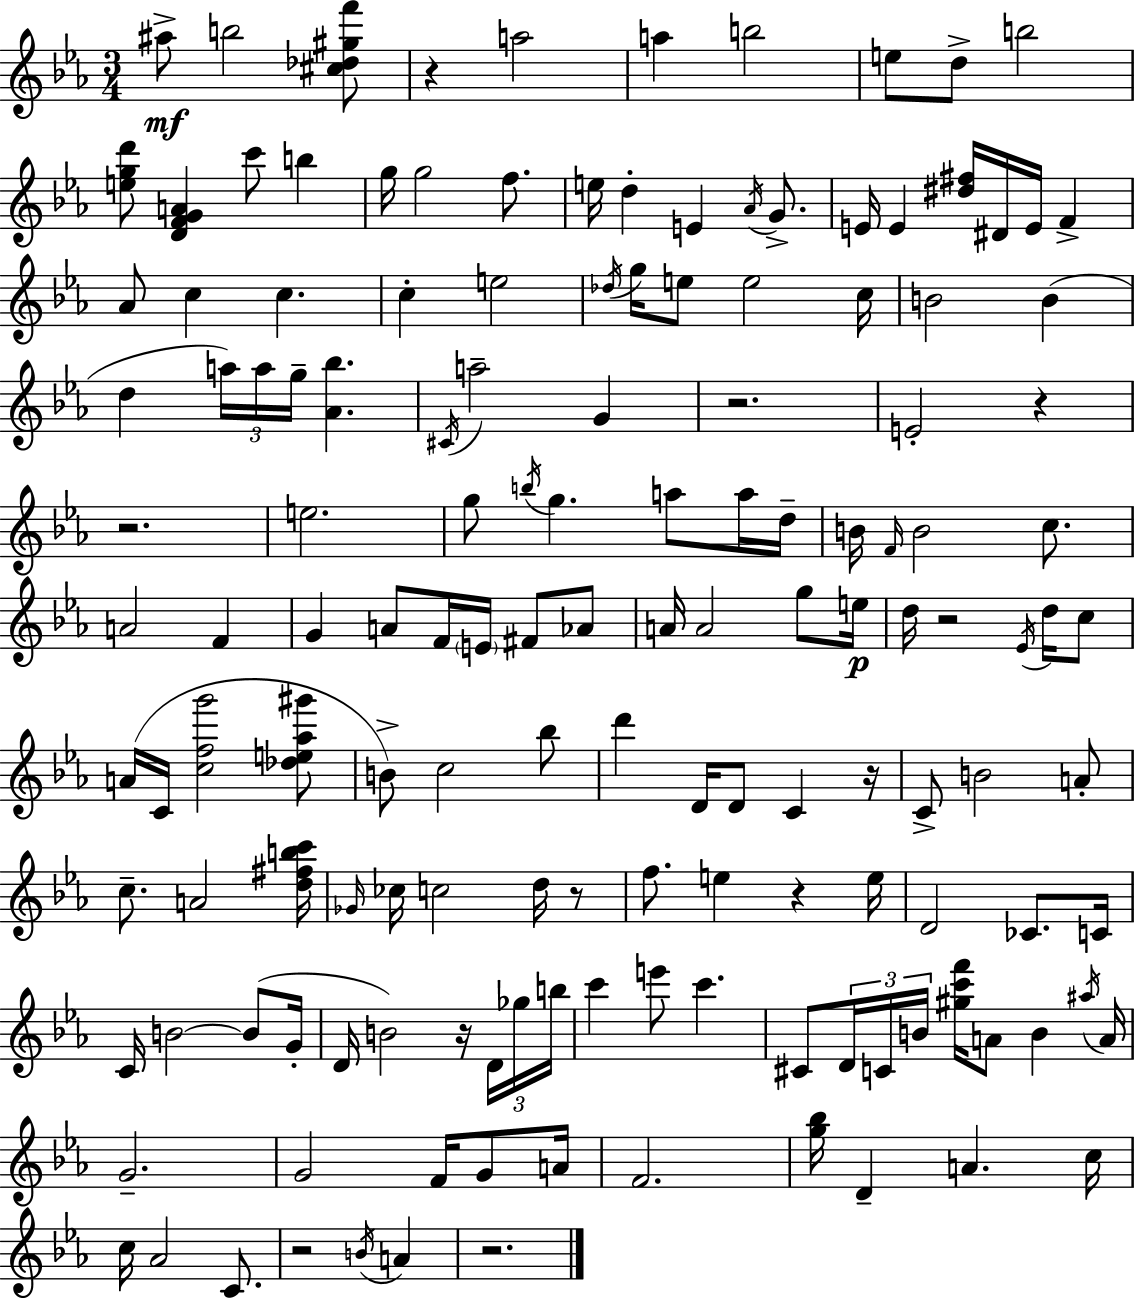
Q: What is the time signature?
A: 3/4